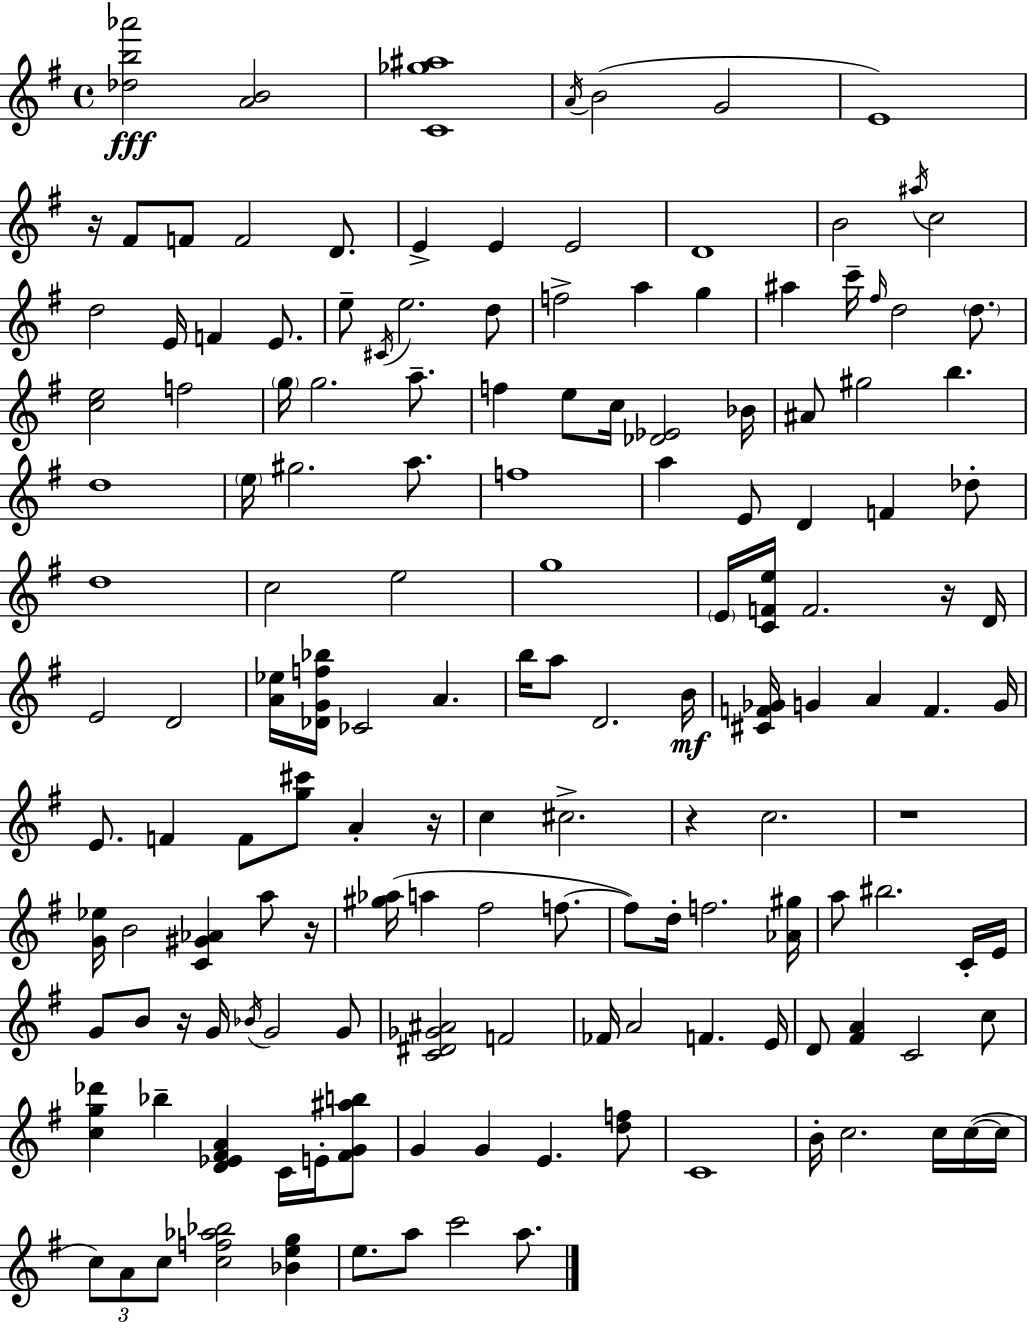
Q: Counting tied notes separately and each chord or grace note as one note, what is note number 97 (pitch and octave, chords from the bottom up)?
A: F5